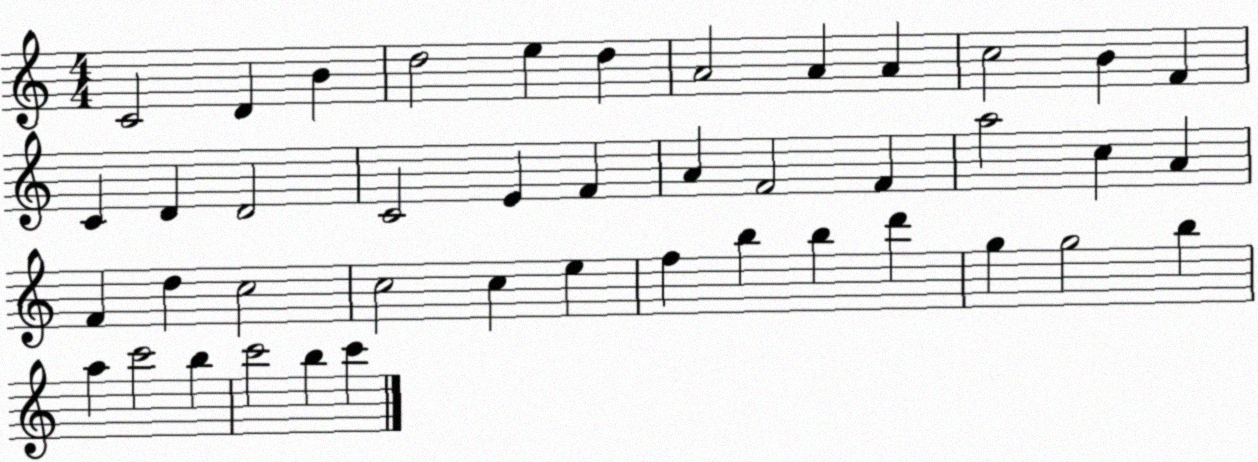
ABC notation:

X:1
T:
M:4/4
L:1/8
K:C
C4 D2 B2 | d4 e2 d2 | A4 A2 A2 | c4 B2 F2 |
C2 D2 D4 | C4 E2 F2 | A2 F4 F2 | a4 c2 A2 |
F2 d2 c4 | c4 c2 e2 | f2 b2 b2 d'2 | g2 g4 b2 |
a2 c'4 b2 | c'4 b2 c'2 |]